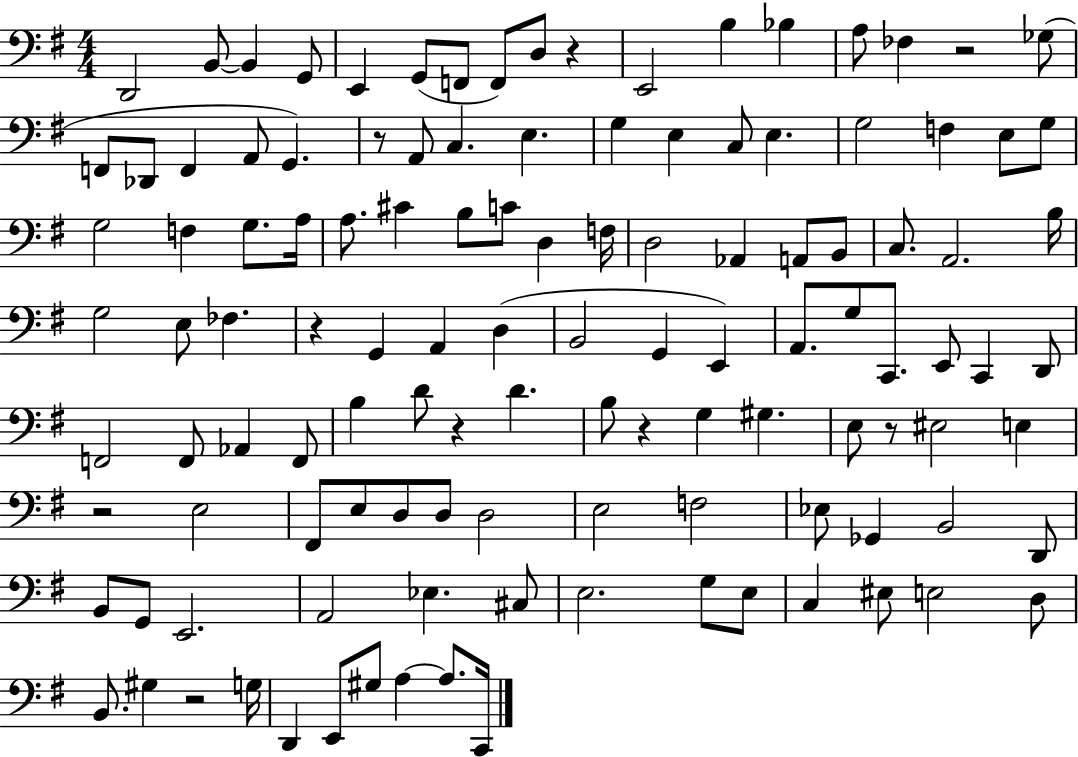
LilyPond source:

{
  \clef bass
  \numericTimeSignature
  \time 4/4
  \key g \major
  d,2 b,8~ b,4 g,8 | e,4 g,8( f,8 f,8) d8 r4 | e,2 b4 bes4 | a8 fes4 r2 ges8( | \break f,8 des,8 f,4 a,8 g,4.) | r8 a,8 c4. e4. | g4 e4 c8 e4. | g2 f4 e8 g8 | \break g2 f4 g8. a16 | a8. cis'4 b8 c'8 d4 f16 | d2 aes,4 a,8 b,8 | c8. a,2. b16 | \break g2 e8 fes4. | r4 g,4 a,4 d4( | b,2 g,4 e,4) | a,8. g8 c,8. e,8 c,4 d,8 | \break f,2 f,8 aes,4 f,8 | b4 d'8 r4 d'4. | b8 r4 g4 gis4. | e8 r8 eis2 e4 | \break r2 e2 | fis,8 e8 d8 d8 d2 | e2 f2 | ees8 ges,4 b,2 d,8 | \break b,8 g,8 e,2. | a,2 ees4. cis8 | e2. g8 e8 | c4 eis8 e2 d8 | \break b,8. gis4 r2 g16 | d,4 e,8 gis8 a4~ a8. c,16 | \bar "|."
}